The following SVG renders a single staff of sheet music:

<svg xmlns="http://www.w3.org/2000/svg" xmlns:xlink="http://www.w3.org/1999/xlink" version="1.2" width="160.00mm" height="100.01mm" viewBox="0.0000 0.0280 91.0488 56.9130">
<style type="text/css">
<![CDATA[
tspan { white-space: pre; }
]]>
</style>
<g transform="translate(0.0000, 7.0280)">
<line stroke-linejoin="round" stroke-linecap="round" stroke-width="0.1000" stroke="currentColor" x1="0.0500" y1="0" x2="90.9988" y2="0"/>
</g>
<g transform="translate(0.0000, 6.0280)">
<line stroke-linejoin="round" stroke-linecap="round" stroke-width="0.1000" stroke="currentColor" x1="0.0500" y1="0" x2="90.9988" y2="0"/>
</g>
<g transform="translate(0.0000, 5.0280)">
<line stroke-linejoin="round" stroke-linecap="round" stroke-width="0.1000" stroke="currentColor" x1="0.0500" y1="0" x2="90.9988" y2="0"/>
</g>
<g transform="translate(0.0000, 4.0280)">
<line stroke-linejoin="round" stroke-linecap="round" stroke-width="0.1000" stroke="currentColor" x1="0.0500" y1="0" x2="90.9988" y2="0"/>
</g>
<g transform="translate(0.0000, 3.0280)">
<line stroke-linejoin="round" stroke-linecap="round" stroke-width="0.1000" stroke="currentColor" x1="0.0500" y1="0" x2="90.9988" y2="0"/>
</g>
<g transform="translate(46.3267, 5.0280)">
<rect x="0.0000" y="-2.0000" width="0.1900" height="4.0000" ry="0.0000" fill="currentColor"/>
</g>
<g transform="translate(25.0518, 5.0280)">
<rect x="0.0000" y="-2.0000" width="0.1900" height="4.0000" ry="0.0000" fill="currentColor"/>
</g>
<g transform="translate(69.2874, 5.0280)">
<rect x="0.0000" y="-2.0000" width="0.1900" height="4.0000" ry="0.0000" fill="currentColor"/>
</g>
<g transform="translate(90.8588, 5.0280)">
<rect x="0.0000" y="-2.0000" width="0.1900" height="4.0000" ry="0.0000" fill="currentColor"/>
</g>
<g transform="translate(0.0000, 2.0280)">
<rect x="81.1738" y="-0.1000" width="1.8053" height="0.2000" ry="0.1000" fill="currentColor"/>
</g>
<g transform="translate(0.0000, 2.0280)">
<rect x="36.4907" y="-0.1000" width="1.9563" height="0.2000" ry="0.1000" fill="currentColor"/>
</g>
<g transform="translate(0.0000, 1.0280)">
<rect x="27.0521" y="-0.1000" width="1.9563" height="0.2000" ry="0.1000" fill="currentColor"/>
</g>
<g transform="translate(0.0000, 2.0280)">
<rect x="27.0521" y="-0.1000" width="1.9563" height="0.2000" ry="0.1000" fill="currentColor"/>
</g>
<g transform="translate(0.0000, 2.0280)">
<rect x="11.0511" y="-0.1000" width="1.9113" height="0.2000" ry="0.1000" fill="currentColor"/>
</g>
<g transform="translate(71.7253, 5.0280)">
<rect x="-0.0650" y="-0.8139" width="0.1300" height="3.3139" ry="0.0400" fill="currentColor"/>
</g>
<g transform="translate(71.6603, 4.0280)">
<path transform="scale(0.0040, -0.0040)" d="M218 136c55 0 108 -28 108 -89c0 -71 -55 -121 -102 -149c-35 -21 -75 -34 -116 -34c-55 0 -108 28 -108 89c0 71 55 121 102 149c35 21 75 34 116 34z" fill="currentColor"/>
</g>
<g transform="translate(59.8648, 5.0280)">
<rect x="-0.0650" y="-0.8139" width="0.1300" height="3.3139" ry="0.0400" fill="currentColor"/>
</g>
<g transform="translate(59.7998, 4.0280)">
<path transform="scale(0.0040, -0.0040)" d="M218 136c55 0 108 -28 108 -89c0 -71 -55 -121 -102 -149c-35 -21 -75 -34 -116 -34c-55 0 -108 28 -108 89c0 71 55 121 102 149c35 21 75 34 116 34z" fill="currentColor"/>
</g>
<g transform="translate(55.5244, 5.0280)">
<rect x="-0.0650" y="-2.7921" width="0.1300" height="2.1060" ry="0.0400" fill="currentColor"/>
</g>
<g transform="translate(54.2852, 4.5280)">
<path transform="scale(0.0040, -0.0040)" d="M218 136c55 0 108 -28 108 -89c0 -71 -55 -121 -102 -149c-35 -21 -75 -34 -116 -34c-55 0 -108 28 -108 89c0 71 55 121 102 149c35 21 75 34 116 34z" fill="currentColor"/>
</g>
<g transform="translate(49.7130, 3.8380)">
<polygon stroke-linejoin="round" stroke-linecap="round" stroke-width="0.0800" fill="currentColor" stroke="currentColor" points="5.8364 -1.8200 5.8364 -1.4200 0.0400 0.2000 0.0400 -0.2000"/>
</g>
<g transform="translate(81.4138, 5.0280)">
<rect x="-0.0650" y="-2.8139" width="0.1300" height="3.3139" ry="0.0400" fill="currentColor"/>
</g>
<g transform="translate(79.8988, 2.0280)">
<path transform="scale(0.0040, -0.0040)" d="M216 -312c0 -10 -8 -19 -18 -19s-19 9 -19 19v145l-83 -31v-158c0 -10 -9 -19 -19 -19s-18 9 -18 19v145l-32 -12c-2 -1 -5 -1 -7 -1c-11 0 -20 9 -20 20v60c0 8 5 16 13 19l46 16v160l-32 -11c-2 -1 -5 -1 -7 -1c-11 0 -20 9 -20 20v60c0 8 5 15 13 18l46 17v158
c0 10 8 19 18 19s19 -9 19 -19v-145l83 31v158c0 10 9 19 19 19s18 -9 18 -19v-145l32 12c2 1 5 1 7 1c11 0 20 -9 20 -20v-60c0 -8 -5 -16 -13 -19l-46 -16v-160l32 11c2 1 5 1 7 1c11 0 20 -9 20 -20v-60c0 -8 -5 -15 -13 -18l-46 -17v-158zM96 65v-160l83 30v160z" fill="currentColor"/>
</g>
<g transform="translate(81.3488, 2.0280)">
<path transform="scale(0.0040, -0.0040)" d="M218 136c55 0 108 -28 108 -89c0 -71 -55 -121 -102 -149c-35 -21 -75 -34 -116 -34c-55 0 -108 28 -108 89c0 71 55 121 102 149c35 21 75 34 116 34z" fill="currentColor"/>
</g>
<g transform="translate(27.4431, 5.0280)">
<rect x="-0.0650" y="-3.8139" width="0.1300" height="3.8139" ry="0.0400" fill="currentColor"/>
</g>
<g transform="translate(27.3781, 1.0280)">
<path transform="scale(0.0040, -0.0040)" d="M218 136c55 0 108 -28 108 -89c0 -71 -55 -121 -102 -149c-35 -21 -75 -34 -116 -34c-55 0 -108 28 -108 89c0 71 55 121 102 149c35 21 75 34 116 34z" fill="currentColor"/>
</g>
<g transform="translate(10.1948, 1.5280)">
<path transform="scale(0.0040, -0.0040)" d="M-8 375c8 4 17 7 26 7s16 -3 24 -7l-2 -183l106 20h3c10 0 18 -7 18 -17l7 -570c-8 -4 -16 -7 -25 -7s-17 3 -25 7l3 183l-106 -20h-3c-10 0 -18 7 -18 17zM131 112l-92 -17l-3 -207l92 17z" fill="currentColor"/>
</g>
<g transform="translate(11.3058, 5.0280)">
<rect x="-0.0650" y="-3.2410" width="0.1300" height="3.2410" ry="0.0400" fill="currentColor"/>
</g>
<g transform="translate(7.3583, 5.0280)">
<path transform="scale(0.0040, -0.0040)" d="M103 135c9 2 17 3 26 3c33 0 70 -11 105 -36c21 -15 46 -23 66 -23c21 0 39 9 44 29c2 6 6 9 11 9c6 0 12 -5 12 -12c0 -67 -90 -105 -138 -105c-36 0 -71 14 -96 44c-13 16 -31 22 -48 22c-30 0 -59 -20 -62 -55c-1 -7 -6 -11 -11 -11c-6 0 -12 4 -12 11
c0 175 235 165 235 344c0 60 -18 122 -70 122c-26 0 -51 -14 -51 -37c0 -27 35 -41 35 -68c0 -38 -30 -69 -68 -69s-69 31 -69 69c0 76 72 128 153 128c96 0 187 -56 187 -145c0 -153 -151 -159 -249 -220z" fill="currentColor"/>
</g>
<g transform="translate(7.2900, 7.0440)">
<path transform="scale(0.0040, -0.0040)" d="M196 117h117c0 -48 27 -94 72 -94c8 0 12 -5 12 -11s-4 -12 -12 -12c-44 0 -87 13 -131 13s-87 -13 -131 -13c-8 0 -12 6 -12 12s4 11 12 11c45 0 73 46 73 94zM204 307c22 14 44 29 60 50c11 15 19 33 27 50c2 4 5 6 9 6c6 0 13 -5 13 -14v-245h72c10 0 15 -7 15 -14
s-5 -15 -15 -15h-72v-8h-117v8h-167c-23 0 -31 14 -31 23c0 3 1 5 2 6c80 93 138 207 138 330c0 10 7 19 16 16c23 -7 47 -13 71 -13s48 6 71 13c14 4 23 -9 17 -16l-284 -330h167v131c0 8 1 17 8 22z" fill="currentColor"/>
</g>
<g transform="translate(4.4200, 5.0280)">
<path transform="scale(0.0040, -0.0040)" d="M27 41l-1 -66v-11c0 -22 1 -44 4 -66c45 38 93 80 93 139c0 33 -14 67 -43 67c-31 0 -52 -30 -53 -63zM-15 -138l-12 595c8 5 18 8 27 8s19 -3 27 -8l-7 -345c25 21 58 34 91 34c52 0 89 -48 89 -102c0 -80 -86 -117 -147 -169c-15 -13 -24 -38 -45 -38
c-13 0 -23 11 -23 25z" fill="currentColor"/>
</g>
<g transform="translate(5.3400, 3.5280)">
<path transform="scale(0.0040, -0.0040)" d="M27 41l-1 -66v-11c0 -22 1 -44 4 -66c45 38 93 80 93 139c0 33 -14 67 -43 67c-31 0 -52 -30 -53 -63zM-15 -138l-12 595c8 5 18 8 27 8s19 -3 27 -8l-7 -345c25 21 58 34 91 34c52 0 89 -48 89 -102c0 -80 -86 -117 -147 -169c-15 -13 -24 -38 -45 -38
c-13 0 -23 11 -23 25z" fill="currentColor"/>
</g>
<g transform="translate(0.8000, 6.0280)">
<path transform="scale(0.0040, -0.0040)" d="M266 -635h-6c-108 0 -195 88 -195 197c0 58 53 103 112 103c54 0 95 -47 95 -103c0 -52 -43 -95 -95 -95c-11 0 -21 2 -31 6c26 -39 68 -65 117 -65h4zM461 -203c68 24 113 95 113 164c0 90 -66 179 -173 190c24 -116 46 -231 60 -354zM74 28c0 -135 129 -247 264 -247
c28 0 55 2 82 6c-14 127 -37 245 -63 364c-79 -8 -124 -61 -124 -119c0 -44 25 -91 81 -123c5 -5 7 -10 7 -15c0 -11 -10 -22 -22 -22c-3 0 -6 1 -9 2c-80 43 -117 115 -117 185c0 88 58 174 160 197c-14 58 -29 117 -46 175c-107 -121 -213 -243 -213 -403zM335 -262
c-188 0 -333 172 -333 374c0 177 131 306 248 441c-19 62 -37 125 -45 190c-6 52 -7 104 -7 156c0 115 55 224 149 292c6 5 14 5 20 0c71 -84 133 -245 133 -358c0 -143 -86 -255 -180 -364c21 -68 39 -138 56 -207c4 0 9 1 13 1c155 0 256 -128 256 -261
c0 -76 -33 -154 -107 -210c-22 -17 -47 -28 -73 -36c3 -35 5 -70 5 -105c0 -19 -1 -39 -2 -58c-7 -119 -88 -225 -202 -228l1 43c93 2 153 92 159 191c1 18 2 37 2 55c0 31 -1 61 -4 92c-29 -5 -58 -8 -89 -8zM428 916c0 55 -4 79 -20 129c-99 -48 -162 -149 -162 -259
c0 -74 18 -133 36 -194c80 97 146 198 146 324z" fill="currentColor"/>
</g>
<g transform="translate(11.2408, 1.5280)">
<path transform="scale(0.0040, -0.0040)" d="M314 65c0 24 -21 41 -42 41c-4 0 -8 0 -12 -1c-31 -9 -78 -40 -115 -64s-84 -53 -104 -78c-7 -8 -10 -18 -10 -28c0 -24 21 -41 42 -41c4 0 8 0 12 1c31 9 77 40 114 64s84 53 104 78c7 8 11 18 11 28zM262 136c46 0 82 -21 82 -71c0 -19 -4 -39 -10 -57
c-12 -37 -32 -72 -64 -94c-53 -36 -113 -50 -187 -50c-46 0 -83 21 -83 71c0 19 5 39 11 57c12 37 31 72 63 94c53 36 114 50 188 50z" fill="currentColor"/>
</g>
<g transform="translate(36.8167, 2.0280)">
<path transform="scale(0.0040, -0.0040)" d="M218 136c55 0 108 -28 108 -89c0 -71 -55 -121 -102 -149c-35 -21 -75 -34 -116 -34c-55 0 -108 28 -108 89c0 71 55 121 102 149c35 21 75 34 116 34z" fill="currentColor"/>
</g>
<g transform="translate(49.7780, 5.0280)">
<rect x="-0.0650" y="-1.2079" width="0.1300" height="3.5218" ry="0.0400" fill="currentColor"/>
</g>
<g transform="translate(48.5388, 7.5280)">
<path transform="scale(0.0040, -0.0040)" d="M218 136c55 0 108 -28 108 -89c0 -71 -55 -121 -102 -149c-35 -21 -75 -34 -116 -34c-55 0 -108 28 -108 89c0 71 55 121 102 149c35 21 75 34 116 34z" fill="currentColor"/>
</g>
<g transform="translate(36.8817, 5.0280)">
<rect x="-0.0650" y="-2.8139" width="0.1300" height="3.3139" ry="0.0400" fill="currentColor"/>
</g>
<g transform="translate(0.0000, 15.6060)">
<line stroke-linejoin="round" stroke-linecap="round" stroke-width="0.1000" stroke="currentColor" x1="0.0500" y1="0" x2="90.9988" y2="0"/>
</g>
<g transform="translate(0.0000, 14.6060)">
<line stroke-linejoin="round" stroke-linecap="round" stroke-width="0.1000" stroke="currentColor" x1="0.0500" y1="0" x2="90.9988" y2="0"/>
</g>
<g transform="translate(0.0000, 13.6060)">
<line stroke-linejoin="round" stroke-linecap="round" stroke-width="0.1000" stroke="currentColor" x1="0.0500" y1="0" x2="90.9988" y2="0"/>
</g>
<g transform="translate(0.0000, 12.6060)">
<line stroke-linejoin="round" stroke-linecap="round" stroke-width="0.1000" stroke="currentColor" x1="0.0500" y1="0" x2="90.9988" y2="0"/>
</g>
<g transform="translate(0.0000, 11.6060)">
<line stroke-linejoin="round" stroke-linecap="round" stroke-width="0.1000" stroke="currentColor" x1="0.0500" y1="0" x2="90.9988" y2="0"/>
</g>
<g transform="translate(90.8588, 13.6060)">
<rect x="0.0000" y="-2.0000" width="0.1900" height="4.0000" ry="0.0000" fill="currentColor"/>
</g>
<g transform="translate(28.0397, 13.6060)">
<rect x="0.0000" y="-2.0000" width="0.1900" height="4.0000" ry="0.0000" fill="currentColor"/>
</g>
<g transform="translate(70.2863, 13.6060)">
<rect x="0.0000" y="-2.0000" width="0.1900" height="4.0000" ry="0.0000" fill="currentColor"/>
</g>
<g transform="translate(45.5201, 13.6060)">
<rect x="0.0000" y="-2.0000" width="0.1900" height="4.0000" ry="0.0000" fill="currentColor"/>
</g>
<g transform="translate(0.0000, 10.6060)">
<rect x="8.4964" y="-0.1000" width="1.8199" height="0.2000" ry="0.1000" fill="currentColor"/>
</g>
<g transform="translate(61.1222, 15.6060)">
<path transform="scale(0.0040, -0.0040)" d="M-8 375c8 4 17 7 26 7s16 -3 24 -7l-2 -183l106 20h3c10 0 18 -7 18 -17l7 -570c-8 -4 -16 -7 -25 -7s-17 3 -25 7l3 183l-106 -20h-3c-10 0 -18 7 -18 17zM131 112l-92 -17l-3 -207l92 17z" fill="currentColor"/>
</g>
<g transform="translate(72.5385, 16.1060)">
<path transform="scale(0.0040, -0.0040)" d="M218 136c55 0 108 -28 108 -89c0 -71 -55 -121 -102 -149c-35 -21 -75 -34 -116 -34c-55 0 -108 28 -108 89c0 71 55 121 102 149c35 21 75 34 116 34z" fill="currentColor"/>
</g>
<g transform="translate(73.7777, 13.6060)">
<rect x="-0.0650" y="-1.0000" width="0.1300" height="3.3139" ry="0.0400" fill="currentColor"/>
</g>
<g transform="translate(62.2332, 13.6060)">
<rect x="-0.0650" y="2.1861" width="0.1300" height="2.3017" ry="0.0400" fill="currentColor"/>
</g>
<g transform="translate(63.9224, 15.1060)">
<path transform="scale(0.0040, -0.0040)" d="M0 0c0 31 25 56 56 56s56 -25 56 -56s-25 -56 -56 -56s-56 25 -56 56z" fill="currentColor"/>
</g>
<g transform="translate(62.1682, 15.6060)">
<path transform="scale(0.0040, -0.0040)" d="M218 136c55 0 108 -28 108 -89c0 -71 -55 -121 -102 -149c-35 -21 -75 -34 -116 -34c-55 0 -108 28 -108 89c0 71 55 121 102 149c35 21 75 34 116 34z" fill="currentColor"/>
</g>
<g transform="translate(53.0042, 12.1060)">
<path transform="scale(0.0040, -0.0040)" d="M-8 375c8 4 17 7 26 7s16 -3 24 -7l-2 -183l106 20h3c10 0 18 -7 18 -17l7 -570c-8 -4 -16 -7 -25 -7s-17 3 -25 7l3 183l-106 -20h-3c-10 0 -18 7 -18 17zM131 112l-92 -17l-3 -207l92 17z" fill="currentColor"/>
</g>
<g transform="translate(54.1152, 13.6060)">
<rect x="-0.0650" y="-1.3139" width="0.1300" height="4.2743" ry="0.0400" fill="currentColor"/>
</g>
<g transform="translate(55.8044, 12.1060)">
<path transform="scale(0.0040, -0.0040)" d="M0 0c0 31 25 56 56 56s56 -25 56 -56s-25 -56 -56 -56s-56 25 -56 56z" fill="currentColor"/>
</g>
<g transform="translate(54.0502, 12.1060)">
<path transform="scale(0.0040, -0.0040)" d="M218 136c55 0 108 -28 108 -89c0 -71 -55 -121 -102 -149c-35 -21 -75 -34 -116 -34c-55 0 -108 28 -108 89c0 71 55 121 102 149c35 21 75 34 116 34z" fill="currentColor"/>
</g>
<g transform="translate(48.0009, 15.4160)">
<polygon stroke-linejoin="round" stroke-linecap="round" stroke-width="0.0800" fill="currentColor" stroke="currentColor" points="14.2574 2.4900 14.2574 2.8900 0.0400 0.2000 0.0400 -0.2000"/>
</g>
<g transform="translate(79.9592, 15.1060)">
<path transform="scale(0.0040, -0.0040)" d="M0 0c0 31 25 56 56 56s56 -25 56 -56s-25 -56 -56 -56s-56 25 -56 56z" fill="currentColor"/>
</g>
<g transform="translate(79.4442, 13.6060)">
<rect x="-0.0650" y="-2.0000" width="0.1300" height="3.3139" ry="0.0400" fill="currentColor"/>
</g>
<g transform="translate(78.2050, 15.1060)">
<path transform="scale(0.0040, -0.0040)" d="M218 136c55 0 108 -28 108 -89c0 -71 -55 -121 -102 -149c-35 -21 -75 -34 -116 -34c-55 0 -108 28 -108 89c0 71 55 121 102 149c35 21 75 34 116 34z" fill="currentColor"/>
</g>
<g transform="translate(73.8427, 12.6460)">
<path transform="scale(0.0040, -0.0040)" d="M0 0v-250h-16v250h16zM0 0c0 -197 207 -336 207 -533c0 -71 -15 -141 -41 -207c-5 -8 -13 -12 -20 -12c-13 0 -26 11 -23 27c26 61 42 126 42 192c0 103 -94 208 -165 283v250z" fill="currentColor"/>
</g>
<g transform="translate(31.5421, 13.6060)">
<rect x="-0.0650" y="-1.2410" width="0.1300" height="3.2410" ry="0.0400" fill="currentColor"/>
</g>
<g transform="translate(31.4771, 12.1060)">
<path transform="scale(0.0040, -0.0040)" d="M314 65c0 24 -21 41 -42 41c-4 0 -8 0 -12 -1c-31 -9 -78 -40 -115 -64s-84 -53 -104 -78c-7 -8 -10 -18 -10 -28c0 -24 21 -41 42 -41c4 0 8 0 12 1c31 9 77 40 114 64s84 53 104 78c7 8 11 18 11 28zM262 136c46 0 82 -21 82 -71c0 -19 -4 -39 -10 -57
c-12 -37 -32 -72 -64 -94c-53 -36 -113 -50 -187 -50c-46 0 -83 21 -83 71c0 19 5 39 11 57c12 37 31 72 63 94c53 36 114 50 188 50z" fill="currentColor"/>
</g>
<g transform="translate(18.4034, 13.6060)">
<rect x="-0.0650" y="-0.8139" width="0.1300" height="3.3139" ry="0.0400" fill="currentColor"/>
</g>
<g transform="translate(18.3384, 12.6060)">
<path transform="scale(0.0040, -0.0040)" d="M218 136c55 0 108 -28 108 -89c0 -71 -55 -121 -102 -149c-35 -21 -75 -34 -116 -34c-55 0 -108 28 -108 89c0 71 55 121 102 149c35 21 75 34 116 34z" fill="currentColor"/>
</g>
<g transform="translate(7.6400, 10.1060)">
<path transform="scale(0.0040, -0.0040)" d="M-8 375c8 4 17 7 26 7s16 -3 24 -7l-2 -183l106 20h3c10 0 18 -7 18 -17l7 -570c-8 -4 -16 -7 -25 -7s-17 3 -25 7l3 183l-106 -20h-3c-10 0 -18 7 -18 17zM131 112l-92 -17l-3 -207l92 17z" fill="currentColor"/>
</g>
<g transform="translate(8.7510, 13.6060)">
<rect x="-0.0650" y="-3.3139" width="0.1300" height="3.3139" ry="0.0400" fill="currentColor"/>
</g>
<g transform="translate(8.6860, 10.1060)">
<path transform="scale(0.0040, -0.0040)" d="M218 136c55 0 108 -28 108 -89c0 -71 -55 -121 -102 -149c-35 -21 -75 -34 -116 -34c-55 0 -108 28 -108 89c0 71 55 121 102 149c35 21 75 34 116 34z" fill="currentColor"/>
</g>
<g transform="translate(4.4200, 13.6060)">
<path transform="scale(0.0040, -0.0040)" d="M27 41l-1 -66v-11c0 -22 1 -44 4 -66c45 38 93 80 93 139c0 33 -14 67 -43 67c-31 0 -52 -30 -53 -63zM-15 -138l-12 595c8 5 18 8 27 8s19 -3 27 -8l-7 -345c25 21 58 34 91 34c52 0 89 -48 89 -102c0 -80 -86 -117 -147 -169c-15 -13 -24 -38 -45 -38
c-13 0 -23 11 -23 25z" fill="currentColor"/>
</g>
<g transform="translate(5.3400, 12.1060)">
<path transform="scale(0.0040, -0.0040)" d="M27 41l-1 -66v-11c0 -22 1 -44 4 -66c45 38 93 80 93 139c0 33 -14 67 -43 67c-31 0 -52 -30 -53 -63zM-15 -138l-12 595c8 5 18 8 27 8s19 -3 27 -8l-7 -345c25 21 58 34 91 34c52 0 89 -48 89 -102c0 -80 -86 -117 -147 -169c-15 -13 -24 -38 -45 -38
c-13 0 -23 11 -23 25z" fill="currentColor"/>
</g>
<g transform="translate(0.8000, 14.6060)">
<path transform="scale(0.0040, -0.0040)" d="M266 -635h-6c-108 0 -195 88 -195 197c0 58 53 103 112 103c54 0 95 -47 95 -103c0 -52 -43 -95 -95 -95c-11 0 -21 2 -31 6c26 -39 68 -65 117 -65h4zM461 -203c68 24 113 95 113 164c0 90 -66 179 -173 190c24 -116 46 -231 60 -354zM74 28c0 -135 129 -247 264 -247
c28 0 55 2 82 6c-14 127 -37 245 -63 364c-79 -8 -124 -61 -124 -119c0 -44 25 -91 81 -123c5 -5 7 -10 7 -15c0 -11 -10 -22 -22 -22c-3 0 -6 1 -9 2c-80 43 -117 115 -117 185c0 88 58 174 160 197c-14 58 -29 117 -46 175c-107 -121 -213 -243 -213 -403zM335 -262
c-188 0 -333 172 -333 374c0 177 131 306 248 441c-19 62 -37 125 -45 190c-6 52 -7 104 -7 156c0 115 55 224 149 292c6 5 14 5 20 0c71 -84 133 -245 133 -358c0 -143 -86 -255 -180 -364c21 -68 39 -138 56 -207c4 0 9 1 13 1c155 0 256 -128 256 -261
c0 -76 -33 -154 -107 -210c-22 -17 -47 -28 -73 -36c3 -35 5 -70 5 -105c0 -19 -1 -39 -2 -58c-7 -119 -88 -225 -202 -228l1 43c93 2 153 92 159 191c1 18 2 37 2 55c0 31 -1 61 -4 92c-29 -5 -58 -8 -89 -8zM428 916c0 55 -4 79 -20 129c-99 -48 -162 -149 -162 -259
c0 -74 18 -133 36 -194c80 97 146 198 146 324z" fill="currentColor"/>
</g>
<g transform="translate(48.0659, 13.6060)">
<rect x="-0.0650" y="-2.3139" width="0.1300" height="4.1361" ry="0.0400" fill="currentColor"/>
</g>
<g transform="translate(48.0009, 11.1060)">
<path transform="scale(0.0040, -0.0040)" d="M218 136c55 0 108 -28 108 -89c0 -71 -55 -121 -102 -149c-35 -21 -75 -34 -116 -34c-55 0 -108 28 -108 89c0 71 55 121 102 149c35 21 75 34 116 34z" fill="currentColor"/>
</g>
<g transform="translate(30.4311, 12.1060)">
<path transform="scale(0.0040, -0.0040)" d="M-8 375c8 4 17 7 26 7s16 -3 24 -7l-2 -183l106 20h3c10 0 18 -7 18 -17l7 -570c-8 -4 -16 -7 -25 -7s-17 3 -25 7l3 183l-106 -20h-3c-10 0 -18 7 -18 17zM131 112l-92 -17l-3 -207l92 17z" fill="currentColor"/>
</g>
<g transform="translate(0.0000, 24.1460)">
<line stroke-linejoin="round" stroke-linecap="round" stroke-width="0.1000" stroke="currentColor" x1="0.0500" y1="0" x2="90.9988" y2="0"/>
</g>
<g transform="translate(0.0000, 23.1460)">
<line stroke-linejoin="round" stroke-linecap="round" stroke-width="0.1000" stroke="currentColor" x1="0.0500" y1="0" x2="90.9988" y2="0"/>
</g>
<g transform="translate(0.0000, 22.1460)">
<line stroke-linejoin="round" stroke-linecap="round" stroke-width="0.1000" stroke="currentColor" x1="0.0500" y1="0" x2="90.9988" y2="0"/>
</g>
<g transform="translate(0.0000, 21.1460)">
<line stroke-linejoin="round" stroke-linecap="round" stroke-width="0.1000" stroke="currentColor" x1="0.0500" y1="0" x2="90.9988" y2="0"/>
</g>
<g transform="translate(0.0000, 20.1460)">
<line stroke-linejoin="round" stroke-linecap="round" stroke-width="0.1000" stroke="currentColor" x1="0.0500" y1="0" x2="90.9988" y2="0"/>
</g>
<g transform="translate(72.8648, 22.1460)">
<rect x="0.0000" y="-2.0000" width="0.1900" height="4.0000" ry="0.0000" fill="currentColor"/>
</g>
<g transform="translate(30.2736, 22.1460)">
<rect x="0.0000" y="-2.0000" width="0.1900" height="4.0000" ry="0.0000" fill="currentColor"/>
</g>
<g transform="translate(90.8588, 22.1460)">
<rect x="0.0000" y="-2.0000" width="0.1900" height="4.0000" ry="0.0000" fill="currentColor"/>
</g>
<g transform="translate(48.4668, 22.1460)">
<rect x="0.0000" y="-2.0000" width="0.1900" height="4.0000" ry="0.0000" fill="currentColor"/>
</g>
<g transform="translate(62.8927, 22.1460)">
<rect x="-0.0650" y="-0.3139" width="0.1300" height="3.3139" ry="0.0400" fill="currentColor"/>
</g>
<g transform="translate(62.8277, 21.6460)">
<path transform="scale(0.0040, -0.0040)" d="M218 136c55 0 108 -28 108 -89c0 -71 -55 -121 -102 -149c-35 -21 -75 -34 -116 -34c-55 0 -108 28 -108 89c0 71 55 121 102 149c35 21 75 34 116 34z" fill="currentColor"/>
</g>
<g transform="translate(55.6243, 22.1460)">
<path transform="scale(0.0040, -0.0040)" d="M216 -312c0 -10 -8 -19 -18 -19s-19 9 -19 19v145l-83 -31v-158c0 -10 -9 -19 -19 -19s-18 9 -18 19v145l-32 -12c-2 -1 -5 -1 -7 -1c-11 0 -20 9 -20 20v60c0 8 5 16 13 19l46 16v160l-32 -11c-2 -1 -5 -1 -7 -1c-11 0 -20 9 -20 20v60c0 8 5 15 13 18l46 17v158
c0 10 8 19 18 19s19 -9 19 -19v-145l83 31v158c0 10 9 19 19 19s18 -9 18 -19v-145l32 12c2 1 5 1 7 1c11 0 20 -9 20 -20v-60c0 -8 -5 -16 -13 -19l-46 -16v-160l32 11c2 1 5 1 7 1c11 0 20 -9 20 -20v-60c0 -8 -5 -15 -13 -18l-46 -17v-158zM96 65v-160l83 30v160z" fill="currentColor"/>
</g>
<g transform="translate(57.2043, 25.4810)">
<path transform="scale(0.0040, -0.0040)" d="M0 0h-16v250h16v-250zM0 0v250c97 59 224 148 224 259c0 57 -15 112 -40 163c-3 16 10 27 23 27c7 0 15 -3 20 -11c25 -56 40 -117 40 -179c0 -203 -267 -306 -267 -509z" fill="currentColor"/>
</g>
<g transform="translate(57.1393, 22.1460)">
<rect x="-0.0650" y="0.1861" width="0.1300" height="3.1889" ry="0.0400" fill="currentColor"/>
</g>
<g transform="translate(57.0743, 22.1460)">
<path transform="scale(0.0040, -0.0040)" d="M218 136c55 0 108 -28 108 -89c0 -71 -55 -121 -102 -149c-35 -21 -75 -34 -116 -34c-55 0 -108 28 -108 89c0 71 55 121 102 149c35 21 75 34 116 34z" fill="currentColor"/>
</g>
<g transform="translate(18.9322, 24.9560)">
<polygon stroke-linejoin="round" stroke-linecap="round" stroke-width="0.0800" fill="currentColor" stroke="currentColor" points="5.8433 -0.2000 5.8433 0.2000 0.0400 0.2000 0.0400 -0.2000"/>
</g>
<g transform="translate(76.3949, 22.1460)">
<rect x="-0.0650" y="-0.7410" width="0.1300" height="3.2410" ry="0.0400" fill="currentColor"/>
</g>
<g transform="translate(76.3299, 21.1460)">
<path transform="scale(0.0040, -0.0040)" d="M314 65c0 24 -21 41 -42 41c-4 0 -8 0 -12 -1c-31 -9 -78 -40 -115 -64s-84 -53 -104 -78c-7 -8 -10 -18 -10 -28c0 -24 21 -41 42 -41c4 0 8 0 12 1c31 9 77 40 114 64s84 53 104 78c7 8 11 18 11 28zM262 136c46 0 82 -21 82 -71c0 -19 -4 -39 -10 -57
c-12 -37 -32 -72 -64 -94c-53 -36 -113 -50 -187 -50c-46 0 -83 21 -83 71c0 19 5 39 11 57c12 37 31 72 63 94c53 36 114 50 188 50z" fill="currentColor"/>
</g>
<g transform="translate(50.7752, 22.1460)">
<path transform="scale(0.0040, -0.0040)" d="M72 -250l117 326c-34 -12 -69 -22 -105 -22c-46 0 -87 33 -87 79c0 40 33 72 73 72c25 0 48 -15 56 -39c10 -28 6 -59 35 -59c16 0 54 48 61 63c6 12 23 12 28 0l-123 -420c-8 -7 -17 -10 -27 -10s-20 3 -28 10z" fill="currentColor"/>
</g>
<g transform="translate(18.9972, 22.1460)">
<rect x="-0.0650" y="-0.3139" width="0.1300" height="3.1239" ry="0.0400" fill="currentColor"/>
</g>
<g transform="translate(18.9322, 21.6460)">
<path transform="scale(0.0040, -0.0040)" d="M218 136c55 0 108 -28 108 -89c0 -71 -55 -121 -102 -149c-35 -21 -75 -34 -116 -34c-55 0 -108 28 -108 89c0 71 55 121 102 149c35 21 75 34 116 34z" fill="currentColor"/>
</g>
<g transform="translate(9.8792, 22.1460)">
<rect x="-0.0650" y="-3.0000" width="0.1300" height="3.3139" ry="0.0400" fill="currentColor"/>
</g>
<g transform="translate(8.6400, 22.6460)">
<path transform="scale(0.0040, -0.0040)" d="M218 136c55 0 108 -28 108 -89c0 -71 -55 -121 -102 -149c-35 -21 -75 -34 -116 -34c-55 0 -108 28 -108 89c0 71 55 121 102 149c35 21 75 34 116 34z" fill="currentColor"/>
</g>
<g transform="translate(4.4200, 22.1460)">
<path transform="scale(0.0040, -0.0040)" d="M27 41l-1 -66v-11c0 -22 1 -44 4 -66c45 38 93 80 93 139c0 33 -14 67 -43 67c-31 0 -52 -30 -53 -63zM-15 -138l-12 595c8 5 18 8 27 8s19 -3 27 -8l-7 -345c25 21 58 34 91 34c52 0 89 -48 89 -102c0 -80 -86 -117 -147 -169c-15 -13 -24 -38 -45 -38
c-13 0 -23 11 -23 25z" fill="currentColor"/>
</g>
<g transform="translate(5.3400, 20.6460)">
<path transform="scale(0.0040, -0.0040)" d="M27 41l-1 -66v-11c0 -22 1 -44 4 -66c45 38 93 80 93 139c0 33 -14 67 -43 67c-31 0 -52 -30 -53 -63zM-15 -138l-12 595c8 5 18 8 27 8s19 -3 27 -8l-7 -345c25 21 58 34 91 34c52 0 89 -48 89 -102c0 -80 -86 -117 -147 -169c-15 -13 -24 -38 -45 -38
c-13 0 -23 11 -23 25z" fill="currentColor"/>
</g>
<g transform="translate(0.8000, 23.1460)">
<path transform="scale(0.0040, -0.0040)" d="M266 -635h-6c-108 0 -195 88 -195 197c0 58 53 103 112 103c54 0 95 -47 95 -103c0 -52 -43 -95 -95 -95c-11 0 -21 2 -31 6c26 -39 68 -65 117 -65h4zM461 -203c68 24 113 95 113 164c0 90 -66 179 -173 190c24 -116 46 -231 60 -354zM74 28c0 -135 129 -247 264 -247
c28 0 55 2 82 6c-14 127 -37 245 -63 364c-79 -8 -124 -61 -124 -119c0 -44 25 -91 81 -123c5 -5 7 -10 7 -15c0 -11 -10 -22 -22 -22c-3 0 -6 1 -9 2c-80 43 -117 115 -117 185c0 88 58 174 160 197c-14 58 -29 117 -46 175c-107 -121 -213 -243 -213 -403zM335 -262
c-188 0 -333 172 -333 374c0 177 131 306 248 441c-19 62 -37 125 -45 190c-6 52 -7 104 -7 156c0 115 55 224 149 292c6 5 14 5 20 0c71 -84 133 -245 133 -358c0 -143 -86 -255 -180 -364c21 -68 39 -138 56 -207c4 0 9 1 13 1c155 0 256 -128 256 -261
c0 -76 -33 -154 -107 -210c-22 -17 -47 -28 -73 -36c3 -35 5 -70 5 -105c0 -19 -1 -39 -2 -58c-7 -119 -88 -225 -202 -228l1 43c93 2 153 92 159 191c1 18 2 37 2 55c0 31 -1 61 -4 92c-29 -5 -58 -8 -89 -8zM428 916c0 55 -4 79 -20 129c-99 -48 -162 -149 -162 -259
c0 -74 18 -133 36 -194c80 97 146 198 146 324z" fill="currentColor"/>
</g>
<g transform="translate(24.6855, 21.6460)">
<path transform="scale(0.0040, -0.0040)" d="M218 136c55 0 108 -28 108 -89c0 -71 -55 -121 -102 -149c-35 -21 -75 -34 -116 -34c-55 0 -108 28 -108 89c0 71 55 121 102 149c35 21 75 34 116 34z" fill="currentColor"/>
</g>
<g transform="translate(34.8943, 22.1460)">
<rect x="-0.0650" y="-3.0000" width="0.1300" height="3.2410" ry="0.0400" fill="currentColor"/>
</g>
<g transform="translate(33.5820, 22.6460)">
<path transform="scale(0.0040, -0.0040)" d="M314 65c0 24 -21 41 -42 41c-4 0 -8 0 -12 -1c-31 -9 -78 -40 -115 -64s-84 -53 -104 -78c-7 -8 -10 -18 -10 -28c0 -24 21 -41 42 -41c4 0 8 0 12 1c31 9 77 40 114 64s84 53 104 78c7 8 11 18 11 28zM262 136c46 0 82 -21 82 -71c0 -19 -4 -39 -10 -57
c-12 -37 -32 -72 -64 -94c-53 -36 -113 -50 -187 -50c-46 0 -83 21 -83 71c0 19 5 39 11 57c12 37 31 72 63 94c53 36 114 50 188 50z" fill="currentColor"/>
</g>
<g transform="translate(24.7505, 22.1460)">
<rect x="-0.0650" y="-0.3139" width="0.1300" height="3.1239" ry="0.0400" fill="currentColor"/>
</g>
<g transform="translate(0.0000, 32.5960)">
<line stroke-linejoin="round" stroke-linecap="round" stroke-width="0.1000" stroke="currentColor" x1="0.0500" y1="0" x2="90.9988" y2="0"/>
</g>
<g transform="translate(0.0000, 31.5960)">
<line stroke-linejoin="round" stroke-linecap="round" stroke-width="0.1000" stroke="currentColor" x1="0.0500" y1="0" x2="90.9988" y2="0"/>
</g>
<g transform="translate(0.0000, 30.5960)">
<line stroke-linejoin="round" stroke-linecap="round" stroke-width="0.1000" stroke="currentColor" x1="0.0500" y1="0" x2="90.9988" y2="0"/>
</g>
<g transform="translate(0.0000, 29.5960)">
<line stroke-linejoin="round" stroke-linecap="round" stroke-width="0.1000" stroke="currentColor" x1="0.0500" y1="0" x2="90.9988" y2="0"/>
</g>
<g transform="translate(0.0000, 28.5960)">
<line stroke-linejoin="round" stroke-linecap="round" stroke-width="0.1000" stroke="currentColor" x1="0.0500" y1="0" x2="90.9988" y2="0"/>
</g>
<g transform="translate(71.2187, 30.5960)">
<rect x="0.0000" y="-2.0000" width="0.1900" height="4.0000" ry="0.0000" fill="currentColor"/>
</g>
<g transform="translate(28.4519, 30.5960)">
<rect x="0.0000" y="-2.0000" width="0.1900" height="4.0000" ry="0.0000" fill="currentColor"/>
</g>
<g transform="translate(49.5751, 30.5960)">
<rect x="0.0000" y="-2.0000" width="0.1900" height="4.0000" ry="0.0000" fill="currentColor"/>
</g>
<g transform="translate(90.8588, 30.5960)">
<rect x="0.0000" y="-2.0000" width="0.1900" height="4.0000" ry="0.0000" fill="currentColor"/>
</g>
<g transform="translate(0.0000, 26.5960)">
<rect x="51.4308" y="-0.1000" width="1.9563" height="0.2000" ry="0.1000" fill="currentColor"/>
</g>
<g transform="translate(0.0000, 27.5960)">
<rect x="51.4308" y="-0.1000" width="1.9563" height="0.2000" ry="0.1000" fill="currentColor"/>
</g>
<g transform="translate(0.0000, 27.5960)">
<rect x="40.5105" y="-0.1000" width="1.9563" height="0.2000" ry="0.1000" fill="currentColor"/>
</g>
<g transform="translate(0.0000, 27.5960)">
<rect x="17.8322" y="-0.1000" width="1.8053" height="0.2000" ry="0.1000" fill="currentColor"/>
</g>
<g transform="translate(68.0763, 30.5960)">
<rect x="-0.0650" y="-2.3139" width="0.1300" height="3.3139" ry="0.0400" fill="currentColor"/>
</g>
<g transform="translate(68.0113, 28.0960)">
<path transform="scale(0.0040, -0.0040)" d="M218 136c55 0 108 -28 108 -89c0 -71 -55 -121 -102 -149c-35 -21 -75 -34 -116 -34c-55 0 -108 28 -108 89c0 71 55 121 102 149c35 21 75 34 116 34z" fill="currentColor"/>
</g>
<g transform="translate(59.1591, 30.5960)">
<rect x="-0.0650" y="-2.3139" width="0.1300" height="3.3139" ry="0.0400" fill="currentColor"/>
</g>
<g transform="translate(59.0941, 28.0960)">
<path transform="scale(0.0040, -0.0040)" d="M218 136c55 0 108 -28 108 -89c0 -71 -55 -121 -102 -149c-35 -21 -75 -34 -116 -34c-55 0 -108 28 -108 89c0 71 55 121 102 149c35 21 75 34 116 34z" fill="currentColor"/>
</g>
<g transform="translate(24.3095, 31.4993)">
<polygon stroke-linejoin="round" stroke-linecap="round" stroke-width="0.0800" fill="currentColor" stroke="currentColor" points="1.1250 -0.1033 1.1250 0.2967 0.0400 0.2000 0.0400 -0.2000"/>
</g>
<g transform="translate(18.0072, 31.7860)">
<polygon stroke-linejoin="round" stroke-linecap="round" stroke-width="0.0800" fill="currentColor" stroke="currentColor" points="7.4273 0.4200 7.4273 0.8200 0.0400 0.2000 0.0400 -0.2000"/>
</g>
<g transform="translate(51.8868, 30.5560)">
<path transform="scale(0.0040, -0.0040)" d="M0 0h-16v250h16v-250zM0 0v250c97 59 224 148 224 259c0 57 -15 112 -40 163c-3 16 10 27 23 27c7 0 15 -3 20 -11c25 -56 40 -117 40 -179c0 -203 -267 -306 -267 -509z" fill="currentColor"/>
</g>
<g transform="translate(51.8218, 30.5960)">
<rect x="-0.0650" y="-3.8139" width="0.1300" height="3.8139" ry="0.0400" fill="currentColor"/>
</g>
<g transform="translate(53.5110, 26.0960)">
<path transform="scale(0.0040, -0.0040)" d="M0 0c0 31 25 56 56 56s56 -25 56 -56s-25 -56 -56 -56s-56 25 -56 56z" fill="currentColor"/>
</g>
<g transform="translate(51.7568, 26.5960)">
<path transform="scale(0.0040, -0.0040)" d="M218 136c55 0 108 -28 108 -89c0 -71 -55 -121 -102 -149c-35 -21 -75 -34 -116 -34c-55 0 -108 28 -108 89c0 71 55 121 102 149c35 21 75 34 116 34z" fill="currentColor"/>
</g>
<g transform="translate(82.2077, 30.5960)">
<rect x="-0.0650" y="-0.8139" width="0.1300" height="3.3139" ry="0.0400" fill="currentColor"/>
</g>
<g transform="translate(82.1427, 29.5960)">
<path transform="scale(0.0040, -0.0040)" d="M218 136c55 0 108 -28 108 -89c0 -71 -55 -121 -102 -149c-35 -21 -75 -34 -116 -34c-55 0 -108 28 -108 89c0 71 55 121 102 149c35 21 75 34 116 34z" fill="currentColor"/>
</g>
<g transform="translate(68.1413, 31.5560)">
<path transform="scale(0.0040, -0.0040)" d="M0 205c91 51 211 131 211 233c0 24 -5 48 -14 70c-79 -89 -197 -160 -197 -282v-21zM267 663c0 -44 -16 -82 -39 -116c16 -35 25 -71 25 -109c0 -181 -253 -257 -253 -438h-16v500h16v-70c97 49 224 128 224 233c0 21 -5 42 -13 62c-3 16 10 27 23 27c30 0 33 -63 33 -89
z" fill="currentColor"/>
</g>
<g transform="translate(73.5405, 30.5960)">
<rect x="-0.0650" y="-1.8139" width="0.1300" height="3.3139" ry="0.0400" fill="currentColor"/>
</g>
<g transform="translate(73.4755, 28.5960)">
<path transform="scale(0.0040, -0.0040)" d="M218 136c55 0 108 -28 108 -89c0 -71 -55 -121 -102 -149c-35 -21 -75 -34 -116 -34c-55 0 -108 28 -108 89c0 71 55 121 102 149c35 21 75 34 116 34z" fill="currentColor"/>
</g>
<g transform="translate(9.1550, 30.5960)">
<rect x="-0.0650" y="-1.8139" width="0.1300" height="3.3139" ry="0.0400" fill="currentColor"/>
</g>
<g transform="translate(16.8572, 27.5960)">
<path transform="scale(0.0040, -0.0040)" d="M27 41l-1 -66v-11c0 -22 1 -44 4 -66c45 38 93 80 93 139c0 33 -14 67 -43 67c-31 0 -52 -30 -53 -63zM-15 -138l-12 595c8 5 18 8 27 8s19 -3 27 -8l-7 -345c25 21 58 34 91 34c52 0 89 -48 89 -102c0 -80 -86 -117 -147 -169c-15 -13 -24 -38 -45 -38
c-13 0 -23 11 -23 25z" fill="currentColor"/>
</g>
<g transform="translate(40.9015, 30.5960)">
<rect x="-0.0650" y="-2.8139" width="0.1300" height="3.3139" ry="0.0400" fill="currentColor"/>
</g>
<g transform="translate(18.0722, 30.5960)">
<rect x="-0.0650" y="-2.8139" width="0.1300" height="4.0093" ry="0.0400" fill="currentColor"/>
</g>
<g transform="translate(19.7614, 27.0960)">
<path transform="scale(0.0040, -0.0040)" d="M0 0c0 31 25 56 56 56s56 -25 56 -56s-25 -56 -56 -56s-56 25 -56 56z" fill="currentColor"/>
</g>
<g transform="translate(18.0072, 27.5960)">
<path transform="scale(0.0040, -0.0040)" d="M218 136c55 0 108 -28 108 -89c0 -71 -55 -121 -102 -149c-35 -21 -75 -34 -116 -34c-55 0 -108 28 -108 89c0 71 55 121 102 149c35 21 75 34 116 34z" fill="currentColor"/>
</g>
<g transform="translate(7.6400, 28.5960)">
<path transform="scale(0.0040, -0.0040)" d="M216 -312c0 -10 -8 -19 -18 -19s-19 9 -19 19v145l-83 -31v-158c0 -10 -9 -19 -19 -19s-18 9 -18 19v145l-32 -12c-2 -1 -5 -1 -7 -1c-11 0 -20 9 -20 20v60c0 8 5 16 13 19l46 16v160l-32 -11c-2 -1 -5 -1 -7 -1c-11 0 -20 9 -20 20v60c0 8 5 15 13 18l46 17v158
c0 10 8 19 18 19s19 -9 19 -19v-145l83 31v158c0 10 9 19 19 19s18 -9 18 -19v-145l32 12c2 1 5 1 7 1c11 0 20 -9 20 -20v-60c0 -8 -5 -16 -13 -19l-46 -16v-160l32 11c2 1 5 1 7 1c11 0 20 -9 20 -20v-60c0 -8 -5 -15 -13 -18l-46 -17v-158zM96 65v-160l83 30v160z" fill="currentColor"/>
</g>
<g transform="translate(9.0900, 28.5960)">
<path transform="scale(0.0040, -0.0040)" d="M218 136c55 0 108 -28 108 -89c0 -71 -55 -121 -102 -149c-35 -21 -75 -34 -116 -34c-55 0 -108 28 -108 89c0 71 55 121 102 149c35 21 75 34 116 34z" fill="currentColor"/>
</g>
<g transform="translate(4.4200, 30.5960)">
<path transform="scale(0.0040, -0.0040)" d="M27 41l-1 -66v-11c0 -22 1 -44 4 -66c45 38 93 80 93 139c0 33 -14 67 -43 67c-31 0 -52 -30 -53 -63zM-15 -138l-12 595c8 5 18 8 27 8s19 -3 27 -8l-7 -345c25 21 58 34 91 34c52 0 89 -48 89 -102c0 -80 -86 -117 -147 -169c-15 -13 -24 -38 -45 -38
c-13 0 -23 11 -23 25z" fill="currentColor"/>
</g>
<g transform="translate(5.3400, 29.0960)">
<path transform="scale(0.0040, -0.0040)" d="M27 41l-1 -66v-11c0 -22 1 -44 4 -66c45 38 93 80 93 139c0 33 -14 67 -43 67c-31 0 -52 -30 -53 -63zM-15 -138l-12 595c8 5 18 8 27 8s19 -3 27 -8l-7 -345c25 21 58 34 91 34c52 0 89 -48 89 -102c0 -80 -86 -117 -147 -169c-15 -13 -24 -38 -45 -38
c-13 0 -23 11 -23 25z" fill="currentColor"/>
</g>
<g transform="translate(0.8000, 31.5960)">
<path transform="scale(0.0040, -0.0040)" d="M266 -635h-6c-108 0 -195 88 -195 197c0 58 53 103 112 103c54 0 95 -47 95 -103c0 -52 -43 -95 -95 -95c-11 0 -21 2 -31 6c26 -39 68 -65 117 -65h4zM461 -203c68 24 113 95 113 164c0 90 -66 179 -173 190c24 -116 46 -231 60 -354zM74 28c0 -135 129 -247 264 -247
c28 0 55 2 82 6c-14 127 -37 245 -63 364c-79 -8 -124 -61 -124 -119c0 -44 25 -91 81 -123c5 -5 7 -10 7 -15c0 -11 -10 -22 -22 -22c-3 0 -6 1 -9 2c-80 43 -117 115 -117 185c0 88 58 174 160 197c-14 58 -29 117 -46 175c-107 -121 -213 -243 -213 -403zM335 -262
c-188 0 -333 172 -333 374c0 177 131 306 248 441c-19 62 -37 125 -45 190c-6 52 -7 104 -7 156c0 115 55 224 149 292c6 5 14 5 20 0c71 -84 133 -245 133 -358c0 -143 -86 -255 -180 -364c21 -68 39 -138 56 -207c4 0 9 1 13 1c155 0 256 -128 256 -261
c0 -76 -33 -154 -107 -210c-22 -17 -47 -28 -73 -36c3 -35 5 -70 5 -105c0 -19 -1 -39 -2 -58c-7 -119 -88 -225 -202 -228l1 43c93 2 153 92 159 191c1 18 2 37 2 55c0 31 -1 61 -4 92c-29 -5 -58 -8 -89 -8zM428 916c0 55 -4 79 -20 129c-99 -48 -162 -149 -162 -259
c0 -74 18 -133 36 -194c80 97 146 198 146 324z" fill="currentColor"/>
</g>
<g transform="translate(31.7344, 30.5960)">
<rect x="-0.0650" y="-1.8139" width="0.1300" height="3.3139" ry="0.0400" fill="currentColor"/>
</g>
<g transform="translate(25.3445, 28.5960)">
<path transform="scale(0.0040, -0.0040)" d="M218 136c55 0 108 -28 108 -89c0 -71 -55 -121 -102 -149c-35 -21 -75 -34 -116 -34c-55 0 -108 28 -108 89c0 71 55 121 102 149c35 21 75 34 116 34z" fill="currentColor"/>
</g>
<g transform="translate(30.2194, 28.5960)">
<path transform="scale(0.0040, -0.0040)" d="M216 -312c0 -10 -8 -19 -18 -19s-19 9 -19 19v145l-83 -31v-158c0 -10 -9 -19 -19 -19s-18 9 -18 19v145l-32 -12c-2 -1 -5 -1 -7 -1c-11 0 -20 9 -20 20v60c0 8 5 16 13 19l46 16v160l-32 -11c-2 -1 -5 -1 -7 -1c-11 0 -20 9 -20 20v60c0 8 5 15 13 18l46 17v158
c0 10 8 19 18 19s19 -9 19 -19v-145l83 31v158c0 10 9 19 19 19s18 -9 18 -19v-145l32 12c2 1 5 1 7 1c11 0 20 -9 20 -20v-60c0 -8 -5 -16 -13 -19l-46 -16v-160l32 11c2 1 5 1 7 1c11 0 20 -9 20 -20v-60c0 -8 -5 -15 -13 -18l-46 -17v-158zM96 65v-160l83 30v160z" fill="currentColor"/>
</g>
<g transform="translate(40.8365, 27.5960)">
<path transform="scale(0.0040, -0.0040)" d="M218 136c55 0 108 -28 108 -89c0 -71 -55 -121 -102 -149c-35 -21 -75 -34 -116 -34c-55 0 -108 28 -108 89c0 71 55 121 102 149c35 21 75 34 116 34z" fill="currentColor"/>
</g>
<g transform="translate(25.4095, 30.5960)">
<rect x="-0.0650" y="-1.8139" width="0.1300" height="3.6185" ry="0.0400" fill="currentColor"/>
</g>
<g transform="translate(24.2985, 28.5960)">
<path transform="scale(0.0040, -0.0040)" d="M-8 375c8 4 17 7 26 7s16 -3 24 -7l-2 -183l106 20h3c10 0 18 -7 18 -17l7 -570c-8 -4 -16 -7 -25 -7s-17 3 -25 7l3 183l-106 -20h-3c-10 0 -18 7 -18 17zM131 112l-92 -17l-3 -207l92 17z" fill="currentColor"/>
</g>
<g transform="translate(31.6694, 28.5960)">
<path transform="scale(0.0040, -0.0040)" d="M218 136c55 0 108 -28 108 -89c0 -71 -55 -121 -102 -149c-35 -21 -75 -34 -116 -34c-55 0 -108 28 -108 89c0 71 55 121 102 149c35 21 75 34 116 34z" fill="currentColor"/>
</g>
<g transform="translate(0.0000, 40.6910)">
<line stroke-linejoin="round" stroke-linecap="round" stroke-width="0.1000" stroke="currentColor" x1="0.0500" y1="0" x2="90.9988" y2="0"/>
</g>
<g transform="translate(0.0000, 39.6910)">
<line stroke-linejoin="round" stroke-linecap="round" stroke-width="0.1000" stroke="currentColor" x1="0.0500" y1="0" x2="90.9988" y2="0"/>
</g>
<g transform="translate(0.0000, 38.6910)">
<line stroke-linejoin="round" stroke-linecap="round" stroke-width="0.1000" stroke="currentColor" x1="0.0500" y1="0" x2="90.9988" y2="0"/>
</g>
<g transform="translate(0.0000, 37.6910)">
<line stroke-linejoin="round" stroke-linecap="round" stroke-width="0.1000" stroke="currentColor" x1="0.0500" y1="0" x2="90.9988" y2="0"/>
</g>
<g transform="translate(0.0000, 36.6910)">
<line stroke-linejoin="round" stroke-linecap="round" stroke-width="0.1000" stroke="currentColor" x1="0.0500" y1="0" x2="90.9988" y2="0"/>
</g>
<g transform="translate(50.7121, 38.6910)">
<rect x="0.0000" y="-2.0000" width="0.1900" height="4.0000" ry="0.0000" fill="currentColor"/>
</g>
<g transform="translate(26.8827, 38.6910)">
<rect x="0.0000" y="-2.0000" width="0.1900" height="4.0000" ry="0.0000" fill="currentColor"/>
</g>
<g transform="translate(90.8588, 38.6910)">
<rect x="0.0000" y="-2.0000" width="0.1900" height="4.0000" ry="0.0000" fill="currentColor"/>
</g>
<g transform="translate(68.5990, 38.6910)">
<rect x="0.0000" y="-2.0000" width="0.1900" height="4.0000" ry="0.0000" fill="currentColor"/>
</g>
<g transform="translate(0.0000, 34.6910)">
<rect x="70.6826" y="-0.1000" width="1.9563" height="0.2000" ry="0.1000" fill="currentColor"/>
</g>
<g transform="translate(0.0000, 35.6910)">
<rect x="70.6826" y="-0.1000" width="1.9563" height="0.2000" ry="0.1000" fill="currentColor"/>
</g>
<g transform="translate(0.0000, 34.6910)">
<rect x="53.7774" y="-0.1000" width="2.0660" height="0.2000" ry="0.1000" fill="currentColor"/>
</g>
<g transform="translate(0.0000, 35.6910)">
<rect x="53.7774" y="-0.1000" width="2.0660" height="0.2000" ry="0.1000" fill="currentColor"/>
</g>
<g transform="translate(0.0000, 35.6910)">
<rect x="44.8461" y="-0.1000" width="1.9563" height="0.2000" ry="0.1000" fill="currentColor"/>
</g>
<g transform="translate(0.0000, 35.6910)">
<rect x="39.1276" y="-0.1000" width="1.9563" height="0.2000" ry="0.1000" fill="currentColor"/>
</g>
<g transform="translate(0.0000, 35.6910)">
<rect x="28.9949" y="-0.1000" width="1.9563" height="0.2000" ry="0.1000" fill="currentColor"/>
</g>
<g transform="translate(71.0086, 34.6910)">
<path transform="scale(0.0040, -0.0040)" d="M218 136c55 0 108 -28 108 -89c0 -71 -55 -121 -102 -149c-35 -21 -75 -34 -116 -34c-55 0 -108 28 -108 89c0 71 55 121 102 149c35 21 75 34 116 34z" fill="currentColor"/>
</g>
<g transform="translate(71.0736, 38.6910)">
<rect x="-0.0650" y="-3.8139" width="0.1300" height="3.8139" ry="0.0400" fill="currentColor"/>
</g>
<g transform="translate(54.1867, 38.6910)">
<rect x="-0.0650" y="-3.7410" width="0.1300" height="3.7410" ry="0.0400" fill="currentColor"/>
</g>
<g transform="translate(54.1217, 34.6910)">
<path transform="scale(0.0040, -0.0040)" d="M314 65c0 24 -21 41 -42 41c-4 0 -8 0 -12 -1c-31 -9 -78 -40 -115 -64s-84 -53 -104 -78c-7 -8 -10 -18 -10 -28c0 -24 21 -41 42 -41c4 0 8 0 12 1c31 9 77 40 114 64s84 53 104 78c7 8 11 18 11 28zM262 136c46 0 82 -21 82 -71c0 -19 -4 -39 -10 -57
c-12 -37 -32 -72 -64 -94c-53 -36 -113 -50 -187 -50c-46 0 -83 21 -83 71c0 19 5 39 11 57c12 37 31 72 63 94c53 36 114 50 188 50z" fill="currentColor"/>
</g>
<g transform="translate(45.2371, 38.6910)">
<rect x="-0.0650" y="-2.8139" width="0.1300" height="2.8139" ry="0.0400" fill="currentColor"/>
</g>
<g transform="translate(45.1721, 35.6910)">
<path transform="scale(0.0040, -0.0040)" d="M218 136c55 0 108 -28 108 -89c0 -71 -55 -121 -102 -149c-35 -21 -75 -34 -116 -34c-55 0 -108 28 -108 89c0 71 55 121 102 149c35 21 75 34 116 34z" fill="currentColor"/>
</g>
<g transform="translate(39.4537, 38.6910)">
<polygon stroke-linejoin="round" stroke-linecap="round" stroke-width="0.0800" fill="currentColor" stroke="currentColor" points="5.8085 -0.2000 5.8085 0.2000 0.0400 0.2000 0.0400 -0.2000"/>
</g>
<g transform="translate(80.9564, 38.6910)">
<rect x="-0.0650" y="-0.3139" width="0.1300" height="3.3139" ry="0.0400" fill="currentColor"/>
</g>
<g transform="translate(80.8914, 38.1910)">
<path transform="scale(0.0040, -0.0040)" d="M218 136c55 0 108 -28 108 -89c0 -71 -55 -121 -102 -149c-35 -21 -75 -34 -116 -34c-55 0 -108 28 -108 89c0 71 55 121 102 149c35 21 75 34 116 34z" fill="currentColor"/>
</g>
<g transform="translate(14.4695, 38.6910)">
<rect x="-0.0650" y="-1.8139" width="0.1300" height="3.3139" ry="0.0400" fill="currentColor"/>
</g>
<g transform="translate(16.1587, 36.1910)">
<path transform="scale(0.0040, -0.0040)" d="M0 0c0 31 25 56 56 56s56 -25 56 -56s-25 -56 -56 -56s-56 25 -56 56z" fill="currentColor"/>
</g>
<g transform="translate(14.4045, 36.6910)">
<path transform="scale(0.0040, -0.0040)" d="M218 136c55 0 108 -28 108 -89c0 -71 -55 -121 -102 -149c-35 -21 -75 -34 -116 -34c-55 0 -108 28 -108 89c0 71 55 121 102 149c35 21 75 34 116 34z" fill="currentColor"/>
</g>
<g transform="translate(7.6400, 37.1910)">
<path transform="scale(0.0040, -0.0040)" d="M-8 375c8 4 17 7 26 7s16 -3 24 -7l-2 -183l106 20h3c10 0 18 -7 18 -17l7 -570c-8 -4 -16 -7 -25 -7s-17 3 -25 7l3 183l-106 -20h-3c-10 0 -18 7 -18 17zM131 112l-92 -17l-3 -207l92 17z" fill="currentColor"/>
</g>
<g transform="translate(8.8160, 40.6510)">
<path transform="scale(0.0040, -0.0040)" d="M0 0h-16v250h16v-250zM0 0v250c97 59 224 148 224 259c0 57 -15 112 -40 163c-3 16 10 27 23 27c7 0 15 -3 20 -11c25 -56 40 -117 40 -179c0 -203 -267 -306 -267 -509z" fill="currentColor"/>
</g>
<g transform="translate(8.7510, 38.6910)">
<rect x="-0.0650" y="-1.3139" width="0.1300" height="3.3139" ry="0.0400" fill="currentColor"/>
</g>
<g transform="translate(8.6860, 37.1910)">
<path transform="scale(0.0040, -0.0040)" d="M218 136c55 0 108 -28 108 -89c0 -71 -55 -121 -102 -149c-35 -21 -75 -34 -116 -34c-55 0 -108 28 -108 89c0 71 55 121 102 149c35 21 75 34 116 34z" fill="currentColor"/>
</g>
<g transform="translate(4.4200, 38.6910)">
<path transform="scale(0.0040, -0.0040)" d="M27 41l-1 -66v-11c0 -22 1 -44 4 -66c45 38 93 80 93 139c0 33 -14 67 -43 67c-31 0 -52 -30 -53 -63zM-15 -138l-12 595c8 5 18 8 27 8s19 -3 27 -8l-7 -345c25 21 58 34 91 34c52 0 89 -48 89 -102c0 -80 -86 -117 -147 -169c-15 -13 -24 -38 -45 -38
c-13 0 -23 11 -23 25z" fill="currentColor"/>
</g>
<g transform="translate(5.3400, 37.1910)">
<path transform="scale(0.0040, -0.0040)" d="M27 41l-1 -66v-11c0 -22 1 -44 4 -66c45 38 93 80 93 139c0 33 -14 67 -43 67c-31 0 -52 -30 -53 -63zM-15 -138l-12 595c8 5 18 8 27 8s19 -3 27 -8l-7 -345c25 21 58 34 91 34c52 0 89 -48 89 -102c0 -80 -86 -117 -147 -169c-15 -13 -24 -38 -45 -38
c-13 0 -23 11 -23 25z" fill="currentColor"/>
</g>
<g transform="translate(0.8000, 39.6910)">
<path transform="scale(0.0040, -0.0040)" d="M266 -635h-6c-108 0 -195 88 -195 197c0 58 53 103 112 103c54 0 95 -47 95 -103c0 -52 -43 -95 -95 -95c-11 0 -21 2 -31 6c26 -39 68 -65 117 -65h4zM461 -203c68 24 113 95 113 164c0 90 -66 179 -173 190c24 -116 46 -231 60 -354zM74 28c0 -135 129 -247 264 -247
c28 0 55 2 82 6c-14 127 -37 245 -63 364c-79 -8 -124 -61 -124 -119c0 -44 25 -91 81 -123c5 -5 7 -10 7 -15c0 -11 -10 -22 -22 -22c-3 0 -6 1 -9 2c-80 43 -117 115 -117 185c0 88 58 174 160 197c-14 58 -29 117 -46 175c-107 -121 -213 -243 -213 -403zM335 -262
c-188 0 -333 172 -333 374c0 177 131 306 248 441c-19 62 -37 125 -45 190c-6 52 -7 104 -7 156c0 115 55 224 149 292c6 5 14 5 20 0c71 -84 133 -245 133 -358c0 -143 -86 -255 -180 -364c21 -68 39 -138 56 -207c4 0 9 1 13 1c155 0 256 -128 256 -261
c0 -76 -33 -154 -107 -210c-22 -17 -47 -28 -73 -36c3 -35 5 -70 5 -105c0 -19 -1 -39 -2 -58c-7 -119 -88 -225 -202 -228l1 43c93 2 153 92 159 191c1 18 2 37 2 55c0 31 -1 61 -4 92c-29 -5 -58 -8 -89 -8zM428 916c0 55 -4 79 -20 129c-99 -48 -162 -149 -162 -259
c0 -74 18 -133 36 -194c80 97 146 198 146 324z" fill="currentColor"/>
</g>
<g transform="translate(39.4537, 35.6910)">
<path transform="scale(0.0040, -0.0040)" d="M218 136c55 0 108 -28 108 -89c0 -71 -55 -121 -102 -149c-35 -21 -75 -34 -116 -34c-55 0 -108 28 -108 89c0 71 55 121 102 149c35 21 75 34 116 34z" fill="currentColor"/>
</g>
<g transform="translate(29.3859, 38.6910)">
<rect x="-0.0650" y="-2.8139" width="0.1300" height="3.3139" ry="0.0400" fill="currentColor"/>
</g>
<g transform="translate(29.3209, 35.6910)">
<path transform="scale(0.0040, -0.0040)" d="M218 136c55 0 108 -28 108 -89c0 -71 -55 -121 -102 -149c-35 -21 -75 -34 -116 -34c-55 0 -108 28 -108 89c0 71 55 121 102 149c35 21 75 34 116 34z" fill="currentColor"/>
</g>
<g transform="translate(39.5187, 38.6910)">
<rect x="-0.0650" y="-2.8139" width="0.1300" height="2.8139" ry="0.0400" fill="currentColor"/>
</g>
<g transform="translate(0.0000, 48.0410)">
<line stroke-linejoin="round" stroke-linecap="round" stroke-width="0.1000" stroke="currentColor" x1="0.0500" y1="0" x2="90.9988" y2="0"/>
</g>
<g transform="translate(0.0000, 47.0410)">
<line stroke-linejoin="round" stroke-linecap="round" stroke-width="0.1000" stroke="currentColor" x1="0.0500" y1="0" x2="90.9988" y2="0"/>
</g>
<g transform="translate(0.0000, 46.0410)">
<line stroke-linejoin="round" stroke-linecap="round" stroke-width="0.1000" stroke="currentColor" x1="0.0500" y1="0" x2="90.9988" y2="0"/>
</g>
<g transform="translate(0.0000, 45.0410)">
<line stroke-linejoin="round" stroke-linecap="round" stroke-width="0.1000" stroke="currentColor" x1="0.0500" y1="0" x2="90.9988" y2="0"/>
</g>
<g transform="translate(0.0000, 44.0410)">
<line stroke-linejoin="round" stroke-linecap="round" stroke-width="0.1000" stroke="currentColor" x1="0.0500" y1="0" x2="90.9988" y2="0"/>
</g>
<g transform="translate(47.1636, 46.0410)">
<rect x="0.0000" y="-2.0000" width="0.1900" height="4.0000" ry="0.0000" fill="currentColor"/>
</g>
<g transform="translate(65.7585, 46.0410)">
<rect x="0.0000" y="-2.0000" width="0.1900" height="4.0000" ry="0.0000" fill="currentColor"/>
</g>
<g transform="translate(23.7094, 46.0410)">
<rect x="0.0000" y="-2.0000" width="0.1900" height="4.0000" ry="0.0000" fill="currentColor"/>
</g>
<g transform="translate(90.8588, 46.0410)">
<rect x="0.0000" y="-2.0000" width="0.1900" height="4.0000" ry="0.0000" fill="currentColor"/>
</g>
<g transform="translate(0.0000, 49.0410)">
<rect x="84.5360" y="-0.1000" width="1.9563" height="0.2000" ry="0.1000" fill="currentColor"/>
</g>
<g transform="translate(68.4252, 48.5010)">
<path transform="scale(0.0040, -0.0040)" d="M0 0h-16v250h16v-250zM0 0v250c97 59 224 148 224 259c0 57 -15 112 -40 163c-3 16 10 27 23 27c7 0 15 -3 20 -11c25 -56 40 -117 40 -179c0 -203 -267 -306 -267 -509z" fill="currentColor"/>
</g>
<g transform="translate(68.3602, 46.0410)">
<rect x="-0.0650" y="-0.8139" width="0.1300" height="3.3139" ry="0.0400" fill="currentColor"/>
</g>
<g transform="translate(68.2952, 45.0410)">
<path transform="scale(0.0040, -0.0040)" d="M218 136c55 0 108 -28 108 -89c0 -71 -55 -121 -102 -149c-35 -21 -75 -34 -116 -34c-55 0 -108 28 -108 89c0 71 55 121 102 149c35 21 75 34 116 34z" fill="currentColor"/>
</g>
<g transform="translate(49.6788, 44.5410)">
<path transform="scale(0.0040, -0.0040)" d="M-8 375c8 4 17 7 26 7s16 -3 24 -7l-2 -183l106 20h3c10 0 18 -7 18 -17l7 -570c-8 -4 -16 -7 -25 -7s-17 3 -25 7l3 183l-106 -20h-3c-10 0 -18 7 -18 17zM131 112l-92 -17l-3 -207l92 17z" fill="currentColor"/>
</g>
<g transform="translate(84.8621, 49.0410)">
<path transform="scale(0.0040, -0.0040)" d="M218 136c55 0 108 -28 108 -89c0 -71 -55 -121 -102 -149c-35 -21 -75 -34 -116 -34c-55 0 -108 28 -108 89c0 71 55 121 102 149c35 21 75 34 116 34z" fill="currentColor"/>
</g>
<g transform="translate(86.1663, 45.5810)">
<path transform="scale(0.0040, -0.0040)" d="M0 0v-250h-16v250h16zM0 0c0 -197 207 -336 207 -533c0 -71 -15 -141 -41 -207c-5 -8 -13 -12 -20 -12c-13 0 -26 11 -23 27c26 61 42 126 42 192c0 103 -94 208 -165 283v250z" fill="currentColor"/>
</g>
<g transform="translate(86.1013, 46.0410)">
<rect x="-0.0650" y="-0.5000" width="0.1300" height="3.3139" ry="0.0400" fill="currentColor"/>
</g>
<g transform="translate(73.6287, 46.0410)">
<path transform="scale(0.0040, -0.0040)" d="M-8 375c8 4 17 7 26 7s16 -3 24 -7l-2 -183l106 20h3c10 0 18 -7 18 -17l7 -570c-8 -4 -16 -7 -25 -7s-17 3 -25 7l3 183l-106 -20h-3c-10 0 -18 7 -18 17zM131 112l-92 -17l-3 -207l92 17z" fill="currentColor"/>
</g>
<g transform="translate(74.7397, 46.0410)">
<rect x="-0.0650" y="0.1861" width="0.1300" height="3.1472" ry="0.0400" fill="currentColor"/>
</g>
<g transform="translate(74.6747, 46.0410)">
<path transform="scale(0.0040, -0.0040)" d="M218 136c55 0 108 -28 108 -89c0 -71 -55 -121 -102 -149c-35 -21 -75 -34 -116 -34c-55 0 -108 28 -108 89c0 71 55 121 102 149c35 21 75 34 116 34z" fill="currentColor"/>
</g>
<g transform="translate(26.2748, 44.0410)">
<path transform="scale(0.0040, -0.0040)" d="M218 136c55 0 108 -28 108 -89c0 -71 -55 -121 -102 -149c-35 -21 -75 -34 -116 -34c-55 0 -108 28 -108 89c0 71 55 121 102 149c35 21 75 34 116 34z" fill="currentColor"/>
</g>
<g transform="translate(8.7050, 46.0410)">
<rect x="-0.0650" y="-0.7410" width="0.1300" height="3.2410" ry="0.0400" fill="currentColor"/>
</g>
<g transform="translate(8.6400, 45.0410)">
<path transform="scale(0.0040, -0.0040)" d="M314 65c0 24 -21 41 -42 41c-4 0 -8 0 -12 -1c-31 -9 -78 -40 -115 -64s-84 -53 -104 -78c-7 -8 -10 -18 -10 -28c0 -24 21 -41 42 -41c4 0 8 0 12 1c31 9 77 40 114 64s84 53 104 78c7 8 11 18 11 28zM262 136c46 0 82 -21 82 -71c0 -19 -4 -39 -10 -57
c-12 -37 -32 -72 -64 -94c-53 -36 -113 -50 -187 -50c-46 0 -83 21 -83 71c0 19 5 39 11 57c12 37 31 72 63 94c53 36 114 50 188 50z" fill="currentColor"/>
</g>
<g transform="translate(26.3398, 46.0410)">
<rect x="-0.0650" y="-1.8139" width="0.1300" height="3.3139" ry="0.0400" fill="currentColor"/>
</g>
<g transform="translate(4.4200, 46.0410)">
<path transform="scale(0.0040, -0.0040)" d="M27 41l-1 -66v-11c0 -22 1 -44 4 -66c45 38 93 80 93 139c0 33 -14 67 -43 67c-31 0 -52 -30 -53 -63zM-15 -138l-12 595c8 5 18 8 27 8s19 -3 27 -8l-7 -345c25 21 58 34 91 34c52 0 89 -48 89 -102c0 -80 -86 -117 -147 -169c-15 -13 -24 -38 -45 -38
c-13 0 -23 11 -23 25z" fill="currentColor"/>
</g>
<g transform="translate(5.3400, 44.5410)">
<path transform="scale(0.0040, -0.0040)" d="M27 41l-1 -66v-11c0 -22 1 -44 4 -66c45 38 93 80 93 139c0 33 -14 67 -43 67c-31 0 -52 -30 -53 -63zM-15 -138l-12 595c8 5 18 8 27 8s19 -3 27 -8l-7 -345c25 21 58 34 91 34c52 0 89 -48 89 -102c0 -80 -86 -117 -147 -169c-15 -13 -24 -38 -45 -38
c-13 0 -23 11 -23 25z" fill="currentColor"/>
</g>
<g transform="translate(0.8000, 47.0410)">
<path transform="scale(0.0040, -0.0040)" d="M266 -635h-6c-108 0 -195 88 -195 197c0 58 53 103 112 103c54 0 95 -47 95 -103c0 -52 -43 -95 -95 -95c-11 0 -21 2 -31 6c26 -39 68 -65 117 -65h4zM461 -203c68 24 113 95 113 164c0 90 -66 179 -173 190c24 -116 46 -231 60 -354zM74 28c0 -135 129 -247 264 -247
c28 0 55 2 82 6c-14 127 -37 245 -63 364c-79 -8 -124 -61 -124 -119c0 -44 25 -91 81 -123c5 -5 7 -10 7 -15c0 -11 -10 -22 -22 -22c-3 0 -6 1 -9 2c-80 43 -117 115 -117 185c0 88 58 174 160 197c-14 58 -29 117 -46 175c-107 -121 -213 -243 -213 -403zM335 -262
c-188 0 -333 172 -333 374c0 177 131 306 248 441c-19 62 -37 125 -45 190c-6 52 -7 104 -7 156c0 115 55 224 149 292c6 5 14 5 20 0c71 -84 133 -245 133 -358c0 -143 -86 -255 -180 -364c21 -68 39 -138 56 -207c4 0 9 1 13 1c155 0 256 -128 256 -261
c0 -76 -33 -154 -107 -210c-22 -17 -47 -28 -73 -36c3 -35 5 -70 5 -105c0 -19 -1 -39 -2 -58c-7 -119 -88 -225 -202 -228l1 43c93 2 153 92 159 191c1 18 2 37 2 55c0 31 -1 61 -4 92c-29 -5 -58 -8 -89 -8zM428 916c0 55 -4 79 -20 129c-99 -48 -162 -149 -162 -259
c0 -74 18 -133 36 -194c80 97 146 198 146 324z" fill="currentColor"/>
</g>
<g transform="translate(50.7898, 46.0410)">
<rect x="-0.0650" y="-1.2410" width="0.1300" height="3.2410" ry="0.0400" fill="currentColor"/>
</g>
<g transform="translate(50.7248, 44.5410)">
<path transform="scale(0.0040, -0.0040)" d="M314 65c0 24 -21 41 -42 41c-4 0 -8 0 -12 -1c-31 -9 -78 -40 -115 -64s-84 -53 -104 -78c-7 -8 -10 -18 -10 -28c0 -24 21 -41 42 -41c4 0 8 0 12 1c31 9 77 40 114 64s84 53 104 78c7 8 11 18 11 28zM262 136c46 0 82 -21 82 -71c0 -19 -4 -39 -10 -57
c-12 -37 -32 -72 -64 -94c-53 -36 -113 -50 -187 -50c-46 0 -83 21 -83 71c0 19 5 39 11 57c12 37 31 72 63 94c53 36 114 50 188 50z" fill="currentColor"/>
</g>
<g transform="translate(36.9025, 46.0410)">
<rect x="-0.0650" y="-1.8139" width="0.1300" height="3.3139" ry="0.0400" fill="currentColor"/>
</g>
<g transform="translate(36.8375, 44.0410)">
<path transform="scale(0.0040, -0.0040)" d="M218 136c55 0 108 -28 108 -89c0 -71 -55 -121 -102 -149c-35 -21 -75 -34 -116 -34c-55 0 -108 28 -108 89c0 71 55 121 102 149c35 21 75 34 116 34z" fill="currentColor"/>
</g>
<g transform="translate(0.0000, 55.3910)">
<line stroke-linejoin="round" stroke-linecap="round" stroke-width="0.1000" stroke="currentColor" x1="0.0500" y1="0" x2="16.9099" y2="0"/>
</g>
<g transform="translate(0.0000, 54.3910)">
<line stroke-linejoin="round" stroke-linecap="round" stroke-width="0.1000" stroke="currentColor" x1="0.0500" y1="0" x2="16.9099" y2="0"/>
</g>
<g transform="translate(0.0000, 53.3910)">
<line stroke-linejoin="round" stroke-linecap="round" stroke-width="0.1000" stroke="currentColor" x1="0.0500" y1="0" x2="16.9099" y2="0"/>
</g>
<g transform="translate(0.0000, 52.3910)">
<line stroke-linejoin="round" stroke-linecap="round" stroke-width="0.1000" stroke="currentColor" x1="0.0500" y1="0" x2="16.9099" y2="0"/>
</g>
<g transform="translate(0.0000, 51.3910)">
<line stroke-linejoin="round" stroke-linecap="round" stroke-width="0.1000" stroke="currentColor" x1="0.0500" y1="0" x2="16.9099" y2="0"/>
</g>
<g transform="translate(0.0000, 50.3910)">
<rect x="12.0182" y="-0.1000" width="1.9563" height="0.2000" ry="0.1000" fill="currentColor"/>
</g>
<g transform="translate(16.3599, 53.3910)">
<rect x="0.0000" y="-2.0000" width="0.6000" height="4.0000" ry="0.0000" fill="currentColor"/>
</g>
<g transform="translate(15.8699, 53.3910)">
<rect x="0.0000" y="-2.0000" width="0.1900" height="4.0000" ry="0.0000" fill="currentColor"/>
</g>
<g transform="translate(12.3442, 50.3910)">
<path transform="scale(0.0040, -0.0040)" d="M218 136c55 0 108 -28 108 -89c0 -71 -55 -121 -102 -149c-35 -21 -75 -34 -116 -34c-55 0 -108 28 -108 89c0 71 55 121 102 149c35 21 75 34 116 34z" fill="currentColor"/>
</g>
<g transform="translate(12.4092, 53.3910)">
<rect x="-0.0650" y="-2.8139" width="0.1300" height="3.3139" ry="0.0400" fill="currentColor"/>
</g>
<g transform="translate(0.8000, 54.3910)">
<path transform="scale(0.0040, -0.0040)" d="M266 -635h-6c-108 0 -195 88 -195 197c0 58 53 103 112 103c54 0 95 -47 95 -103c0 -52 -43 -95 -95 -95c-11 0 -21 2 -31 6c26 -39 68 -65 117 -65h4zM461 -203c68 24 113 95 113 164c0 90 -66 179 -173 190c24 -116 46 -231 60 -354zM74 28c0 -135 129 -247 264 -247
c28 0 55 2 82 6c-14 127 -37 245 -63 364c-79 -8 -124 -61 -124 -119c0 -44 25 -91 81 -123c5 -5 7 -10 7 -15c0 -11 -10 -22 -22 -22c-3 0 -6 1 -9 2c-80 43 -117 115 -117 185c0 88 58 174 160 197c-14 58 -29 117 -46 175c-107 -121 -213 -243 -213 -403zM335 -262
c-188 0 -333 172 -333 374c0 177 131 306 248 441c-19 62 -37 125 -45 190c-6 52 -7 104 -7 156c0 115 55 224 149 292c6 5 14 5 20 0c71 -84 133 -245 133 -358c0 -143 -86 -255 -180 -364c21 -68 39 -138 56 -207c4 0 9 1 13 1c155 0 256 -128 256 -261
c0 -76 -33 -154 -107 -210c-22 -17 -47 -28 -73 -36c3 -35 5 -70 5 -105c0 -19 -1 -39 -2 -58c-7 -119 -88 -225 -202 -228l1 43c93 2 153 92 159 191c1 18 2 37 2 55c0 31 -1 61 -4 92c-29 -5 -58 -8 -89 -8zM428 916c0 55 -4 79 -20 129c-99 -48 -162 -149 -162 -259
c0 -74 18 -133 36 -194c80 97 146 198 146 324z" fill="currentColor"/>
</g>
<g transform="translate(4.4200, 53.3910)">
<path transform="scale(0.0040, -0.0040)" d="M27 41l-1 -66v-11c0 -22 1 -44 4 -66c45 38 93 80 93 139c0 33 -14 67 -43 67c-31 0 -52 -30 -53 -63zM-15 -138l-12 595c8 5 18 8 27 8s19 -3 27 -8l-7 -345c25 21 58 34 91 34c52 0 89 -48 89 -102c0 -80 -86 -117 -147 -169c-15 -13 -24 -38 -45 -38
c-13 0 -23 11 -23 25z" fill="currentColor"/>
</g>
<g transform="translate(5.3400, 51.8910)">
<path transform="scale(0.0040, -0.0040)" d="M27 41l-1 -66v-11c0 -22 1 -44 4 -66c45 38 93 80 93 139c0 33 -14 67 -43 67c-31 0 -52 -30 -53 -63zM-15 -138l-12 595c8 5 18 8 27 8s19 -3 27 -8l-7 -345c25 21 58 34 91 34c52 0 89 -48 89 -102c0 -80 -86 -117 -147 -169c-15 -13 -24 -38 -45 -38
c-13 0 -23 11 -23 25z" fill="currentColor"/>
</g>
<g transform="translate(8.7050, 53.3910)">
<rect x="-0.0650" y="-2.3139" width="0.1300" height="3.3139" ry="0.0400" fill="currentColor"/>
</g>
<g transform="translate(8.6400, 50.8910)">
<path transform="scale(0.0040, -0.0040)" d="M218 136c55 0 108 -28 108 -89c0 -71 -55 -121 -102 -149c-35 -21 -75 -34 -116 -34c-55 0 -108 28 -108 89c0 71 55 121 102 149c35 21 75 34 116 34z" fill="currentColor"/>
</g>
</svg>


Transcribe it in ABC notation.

X:1
T:
M:2/4
L:1/8
K:Bb
=b4 | c'2 a2 | D c d2 | d2 ^a2 |
=b2 d2 | =e4 | g =e3/2 =E3/2 | D F3 |
A2 c c | A4 | z ^B c2 | d4 |
^f2 _a3/2 =f/2 | ^f2 a2 | c'3/2 g2 g/2 | f2 d2 |
=e f3 | a2 a a | c'4 | c'2 c2 |
d4 | f2 f2 | =e4 | d =B2 C |
g2 a2 |]